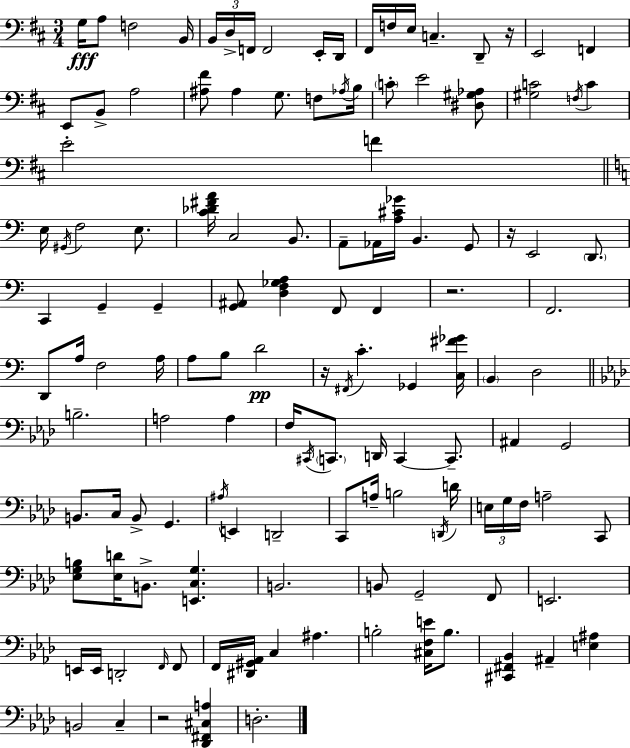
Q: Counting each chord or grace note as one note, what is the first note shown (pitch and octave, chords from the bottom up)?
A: G3